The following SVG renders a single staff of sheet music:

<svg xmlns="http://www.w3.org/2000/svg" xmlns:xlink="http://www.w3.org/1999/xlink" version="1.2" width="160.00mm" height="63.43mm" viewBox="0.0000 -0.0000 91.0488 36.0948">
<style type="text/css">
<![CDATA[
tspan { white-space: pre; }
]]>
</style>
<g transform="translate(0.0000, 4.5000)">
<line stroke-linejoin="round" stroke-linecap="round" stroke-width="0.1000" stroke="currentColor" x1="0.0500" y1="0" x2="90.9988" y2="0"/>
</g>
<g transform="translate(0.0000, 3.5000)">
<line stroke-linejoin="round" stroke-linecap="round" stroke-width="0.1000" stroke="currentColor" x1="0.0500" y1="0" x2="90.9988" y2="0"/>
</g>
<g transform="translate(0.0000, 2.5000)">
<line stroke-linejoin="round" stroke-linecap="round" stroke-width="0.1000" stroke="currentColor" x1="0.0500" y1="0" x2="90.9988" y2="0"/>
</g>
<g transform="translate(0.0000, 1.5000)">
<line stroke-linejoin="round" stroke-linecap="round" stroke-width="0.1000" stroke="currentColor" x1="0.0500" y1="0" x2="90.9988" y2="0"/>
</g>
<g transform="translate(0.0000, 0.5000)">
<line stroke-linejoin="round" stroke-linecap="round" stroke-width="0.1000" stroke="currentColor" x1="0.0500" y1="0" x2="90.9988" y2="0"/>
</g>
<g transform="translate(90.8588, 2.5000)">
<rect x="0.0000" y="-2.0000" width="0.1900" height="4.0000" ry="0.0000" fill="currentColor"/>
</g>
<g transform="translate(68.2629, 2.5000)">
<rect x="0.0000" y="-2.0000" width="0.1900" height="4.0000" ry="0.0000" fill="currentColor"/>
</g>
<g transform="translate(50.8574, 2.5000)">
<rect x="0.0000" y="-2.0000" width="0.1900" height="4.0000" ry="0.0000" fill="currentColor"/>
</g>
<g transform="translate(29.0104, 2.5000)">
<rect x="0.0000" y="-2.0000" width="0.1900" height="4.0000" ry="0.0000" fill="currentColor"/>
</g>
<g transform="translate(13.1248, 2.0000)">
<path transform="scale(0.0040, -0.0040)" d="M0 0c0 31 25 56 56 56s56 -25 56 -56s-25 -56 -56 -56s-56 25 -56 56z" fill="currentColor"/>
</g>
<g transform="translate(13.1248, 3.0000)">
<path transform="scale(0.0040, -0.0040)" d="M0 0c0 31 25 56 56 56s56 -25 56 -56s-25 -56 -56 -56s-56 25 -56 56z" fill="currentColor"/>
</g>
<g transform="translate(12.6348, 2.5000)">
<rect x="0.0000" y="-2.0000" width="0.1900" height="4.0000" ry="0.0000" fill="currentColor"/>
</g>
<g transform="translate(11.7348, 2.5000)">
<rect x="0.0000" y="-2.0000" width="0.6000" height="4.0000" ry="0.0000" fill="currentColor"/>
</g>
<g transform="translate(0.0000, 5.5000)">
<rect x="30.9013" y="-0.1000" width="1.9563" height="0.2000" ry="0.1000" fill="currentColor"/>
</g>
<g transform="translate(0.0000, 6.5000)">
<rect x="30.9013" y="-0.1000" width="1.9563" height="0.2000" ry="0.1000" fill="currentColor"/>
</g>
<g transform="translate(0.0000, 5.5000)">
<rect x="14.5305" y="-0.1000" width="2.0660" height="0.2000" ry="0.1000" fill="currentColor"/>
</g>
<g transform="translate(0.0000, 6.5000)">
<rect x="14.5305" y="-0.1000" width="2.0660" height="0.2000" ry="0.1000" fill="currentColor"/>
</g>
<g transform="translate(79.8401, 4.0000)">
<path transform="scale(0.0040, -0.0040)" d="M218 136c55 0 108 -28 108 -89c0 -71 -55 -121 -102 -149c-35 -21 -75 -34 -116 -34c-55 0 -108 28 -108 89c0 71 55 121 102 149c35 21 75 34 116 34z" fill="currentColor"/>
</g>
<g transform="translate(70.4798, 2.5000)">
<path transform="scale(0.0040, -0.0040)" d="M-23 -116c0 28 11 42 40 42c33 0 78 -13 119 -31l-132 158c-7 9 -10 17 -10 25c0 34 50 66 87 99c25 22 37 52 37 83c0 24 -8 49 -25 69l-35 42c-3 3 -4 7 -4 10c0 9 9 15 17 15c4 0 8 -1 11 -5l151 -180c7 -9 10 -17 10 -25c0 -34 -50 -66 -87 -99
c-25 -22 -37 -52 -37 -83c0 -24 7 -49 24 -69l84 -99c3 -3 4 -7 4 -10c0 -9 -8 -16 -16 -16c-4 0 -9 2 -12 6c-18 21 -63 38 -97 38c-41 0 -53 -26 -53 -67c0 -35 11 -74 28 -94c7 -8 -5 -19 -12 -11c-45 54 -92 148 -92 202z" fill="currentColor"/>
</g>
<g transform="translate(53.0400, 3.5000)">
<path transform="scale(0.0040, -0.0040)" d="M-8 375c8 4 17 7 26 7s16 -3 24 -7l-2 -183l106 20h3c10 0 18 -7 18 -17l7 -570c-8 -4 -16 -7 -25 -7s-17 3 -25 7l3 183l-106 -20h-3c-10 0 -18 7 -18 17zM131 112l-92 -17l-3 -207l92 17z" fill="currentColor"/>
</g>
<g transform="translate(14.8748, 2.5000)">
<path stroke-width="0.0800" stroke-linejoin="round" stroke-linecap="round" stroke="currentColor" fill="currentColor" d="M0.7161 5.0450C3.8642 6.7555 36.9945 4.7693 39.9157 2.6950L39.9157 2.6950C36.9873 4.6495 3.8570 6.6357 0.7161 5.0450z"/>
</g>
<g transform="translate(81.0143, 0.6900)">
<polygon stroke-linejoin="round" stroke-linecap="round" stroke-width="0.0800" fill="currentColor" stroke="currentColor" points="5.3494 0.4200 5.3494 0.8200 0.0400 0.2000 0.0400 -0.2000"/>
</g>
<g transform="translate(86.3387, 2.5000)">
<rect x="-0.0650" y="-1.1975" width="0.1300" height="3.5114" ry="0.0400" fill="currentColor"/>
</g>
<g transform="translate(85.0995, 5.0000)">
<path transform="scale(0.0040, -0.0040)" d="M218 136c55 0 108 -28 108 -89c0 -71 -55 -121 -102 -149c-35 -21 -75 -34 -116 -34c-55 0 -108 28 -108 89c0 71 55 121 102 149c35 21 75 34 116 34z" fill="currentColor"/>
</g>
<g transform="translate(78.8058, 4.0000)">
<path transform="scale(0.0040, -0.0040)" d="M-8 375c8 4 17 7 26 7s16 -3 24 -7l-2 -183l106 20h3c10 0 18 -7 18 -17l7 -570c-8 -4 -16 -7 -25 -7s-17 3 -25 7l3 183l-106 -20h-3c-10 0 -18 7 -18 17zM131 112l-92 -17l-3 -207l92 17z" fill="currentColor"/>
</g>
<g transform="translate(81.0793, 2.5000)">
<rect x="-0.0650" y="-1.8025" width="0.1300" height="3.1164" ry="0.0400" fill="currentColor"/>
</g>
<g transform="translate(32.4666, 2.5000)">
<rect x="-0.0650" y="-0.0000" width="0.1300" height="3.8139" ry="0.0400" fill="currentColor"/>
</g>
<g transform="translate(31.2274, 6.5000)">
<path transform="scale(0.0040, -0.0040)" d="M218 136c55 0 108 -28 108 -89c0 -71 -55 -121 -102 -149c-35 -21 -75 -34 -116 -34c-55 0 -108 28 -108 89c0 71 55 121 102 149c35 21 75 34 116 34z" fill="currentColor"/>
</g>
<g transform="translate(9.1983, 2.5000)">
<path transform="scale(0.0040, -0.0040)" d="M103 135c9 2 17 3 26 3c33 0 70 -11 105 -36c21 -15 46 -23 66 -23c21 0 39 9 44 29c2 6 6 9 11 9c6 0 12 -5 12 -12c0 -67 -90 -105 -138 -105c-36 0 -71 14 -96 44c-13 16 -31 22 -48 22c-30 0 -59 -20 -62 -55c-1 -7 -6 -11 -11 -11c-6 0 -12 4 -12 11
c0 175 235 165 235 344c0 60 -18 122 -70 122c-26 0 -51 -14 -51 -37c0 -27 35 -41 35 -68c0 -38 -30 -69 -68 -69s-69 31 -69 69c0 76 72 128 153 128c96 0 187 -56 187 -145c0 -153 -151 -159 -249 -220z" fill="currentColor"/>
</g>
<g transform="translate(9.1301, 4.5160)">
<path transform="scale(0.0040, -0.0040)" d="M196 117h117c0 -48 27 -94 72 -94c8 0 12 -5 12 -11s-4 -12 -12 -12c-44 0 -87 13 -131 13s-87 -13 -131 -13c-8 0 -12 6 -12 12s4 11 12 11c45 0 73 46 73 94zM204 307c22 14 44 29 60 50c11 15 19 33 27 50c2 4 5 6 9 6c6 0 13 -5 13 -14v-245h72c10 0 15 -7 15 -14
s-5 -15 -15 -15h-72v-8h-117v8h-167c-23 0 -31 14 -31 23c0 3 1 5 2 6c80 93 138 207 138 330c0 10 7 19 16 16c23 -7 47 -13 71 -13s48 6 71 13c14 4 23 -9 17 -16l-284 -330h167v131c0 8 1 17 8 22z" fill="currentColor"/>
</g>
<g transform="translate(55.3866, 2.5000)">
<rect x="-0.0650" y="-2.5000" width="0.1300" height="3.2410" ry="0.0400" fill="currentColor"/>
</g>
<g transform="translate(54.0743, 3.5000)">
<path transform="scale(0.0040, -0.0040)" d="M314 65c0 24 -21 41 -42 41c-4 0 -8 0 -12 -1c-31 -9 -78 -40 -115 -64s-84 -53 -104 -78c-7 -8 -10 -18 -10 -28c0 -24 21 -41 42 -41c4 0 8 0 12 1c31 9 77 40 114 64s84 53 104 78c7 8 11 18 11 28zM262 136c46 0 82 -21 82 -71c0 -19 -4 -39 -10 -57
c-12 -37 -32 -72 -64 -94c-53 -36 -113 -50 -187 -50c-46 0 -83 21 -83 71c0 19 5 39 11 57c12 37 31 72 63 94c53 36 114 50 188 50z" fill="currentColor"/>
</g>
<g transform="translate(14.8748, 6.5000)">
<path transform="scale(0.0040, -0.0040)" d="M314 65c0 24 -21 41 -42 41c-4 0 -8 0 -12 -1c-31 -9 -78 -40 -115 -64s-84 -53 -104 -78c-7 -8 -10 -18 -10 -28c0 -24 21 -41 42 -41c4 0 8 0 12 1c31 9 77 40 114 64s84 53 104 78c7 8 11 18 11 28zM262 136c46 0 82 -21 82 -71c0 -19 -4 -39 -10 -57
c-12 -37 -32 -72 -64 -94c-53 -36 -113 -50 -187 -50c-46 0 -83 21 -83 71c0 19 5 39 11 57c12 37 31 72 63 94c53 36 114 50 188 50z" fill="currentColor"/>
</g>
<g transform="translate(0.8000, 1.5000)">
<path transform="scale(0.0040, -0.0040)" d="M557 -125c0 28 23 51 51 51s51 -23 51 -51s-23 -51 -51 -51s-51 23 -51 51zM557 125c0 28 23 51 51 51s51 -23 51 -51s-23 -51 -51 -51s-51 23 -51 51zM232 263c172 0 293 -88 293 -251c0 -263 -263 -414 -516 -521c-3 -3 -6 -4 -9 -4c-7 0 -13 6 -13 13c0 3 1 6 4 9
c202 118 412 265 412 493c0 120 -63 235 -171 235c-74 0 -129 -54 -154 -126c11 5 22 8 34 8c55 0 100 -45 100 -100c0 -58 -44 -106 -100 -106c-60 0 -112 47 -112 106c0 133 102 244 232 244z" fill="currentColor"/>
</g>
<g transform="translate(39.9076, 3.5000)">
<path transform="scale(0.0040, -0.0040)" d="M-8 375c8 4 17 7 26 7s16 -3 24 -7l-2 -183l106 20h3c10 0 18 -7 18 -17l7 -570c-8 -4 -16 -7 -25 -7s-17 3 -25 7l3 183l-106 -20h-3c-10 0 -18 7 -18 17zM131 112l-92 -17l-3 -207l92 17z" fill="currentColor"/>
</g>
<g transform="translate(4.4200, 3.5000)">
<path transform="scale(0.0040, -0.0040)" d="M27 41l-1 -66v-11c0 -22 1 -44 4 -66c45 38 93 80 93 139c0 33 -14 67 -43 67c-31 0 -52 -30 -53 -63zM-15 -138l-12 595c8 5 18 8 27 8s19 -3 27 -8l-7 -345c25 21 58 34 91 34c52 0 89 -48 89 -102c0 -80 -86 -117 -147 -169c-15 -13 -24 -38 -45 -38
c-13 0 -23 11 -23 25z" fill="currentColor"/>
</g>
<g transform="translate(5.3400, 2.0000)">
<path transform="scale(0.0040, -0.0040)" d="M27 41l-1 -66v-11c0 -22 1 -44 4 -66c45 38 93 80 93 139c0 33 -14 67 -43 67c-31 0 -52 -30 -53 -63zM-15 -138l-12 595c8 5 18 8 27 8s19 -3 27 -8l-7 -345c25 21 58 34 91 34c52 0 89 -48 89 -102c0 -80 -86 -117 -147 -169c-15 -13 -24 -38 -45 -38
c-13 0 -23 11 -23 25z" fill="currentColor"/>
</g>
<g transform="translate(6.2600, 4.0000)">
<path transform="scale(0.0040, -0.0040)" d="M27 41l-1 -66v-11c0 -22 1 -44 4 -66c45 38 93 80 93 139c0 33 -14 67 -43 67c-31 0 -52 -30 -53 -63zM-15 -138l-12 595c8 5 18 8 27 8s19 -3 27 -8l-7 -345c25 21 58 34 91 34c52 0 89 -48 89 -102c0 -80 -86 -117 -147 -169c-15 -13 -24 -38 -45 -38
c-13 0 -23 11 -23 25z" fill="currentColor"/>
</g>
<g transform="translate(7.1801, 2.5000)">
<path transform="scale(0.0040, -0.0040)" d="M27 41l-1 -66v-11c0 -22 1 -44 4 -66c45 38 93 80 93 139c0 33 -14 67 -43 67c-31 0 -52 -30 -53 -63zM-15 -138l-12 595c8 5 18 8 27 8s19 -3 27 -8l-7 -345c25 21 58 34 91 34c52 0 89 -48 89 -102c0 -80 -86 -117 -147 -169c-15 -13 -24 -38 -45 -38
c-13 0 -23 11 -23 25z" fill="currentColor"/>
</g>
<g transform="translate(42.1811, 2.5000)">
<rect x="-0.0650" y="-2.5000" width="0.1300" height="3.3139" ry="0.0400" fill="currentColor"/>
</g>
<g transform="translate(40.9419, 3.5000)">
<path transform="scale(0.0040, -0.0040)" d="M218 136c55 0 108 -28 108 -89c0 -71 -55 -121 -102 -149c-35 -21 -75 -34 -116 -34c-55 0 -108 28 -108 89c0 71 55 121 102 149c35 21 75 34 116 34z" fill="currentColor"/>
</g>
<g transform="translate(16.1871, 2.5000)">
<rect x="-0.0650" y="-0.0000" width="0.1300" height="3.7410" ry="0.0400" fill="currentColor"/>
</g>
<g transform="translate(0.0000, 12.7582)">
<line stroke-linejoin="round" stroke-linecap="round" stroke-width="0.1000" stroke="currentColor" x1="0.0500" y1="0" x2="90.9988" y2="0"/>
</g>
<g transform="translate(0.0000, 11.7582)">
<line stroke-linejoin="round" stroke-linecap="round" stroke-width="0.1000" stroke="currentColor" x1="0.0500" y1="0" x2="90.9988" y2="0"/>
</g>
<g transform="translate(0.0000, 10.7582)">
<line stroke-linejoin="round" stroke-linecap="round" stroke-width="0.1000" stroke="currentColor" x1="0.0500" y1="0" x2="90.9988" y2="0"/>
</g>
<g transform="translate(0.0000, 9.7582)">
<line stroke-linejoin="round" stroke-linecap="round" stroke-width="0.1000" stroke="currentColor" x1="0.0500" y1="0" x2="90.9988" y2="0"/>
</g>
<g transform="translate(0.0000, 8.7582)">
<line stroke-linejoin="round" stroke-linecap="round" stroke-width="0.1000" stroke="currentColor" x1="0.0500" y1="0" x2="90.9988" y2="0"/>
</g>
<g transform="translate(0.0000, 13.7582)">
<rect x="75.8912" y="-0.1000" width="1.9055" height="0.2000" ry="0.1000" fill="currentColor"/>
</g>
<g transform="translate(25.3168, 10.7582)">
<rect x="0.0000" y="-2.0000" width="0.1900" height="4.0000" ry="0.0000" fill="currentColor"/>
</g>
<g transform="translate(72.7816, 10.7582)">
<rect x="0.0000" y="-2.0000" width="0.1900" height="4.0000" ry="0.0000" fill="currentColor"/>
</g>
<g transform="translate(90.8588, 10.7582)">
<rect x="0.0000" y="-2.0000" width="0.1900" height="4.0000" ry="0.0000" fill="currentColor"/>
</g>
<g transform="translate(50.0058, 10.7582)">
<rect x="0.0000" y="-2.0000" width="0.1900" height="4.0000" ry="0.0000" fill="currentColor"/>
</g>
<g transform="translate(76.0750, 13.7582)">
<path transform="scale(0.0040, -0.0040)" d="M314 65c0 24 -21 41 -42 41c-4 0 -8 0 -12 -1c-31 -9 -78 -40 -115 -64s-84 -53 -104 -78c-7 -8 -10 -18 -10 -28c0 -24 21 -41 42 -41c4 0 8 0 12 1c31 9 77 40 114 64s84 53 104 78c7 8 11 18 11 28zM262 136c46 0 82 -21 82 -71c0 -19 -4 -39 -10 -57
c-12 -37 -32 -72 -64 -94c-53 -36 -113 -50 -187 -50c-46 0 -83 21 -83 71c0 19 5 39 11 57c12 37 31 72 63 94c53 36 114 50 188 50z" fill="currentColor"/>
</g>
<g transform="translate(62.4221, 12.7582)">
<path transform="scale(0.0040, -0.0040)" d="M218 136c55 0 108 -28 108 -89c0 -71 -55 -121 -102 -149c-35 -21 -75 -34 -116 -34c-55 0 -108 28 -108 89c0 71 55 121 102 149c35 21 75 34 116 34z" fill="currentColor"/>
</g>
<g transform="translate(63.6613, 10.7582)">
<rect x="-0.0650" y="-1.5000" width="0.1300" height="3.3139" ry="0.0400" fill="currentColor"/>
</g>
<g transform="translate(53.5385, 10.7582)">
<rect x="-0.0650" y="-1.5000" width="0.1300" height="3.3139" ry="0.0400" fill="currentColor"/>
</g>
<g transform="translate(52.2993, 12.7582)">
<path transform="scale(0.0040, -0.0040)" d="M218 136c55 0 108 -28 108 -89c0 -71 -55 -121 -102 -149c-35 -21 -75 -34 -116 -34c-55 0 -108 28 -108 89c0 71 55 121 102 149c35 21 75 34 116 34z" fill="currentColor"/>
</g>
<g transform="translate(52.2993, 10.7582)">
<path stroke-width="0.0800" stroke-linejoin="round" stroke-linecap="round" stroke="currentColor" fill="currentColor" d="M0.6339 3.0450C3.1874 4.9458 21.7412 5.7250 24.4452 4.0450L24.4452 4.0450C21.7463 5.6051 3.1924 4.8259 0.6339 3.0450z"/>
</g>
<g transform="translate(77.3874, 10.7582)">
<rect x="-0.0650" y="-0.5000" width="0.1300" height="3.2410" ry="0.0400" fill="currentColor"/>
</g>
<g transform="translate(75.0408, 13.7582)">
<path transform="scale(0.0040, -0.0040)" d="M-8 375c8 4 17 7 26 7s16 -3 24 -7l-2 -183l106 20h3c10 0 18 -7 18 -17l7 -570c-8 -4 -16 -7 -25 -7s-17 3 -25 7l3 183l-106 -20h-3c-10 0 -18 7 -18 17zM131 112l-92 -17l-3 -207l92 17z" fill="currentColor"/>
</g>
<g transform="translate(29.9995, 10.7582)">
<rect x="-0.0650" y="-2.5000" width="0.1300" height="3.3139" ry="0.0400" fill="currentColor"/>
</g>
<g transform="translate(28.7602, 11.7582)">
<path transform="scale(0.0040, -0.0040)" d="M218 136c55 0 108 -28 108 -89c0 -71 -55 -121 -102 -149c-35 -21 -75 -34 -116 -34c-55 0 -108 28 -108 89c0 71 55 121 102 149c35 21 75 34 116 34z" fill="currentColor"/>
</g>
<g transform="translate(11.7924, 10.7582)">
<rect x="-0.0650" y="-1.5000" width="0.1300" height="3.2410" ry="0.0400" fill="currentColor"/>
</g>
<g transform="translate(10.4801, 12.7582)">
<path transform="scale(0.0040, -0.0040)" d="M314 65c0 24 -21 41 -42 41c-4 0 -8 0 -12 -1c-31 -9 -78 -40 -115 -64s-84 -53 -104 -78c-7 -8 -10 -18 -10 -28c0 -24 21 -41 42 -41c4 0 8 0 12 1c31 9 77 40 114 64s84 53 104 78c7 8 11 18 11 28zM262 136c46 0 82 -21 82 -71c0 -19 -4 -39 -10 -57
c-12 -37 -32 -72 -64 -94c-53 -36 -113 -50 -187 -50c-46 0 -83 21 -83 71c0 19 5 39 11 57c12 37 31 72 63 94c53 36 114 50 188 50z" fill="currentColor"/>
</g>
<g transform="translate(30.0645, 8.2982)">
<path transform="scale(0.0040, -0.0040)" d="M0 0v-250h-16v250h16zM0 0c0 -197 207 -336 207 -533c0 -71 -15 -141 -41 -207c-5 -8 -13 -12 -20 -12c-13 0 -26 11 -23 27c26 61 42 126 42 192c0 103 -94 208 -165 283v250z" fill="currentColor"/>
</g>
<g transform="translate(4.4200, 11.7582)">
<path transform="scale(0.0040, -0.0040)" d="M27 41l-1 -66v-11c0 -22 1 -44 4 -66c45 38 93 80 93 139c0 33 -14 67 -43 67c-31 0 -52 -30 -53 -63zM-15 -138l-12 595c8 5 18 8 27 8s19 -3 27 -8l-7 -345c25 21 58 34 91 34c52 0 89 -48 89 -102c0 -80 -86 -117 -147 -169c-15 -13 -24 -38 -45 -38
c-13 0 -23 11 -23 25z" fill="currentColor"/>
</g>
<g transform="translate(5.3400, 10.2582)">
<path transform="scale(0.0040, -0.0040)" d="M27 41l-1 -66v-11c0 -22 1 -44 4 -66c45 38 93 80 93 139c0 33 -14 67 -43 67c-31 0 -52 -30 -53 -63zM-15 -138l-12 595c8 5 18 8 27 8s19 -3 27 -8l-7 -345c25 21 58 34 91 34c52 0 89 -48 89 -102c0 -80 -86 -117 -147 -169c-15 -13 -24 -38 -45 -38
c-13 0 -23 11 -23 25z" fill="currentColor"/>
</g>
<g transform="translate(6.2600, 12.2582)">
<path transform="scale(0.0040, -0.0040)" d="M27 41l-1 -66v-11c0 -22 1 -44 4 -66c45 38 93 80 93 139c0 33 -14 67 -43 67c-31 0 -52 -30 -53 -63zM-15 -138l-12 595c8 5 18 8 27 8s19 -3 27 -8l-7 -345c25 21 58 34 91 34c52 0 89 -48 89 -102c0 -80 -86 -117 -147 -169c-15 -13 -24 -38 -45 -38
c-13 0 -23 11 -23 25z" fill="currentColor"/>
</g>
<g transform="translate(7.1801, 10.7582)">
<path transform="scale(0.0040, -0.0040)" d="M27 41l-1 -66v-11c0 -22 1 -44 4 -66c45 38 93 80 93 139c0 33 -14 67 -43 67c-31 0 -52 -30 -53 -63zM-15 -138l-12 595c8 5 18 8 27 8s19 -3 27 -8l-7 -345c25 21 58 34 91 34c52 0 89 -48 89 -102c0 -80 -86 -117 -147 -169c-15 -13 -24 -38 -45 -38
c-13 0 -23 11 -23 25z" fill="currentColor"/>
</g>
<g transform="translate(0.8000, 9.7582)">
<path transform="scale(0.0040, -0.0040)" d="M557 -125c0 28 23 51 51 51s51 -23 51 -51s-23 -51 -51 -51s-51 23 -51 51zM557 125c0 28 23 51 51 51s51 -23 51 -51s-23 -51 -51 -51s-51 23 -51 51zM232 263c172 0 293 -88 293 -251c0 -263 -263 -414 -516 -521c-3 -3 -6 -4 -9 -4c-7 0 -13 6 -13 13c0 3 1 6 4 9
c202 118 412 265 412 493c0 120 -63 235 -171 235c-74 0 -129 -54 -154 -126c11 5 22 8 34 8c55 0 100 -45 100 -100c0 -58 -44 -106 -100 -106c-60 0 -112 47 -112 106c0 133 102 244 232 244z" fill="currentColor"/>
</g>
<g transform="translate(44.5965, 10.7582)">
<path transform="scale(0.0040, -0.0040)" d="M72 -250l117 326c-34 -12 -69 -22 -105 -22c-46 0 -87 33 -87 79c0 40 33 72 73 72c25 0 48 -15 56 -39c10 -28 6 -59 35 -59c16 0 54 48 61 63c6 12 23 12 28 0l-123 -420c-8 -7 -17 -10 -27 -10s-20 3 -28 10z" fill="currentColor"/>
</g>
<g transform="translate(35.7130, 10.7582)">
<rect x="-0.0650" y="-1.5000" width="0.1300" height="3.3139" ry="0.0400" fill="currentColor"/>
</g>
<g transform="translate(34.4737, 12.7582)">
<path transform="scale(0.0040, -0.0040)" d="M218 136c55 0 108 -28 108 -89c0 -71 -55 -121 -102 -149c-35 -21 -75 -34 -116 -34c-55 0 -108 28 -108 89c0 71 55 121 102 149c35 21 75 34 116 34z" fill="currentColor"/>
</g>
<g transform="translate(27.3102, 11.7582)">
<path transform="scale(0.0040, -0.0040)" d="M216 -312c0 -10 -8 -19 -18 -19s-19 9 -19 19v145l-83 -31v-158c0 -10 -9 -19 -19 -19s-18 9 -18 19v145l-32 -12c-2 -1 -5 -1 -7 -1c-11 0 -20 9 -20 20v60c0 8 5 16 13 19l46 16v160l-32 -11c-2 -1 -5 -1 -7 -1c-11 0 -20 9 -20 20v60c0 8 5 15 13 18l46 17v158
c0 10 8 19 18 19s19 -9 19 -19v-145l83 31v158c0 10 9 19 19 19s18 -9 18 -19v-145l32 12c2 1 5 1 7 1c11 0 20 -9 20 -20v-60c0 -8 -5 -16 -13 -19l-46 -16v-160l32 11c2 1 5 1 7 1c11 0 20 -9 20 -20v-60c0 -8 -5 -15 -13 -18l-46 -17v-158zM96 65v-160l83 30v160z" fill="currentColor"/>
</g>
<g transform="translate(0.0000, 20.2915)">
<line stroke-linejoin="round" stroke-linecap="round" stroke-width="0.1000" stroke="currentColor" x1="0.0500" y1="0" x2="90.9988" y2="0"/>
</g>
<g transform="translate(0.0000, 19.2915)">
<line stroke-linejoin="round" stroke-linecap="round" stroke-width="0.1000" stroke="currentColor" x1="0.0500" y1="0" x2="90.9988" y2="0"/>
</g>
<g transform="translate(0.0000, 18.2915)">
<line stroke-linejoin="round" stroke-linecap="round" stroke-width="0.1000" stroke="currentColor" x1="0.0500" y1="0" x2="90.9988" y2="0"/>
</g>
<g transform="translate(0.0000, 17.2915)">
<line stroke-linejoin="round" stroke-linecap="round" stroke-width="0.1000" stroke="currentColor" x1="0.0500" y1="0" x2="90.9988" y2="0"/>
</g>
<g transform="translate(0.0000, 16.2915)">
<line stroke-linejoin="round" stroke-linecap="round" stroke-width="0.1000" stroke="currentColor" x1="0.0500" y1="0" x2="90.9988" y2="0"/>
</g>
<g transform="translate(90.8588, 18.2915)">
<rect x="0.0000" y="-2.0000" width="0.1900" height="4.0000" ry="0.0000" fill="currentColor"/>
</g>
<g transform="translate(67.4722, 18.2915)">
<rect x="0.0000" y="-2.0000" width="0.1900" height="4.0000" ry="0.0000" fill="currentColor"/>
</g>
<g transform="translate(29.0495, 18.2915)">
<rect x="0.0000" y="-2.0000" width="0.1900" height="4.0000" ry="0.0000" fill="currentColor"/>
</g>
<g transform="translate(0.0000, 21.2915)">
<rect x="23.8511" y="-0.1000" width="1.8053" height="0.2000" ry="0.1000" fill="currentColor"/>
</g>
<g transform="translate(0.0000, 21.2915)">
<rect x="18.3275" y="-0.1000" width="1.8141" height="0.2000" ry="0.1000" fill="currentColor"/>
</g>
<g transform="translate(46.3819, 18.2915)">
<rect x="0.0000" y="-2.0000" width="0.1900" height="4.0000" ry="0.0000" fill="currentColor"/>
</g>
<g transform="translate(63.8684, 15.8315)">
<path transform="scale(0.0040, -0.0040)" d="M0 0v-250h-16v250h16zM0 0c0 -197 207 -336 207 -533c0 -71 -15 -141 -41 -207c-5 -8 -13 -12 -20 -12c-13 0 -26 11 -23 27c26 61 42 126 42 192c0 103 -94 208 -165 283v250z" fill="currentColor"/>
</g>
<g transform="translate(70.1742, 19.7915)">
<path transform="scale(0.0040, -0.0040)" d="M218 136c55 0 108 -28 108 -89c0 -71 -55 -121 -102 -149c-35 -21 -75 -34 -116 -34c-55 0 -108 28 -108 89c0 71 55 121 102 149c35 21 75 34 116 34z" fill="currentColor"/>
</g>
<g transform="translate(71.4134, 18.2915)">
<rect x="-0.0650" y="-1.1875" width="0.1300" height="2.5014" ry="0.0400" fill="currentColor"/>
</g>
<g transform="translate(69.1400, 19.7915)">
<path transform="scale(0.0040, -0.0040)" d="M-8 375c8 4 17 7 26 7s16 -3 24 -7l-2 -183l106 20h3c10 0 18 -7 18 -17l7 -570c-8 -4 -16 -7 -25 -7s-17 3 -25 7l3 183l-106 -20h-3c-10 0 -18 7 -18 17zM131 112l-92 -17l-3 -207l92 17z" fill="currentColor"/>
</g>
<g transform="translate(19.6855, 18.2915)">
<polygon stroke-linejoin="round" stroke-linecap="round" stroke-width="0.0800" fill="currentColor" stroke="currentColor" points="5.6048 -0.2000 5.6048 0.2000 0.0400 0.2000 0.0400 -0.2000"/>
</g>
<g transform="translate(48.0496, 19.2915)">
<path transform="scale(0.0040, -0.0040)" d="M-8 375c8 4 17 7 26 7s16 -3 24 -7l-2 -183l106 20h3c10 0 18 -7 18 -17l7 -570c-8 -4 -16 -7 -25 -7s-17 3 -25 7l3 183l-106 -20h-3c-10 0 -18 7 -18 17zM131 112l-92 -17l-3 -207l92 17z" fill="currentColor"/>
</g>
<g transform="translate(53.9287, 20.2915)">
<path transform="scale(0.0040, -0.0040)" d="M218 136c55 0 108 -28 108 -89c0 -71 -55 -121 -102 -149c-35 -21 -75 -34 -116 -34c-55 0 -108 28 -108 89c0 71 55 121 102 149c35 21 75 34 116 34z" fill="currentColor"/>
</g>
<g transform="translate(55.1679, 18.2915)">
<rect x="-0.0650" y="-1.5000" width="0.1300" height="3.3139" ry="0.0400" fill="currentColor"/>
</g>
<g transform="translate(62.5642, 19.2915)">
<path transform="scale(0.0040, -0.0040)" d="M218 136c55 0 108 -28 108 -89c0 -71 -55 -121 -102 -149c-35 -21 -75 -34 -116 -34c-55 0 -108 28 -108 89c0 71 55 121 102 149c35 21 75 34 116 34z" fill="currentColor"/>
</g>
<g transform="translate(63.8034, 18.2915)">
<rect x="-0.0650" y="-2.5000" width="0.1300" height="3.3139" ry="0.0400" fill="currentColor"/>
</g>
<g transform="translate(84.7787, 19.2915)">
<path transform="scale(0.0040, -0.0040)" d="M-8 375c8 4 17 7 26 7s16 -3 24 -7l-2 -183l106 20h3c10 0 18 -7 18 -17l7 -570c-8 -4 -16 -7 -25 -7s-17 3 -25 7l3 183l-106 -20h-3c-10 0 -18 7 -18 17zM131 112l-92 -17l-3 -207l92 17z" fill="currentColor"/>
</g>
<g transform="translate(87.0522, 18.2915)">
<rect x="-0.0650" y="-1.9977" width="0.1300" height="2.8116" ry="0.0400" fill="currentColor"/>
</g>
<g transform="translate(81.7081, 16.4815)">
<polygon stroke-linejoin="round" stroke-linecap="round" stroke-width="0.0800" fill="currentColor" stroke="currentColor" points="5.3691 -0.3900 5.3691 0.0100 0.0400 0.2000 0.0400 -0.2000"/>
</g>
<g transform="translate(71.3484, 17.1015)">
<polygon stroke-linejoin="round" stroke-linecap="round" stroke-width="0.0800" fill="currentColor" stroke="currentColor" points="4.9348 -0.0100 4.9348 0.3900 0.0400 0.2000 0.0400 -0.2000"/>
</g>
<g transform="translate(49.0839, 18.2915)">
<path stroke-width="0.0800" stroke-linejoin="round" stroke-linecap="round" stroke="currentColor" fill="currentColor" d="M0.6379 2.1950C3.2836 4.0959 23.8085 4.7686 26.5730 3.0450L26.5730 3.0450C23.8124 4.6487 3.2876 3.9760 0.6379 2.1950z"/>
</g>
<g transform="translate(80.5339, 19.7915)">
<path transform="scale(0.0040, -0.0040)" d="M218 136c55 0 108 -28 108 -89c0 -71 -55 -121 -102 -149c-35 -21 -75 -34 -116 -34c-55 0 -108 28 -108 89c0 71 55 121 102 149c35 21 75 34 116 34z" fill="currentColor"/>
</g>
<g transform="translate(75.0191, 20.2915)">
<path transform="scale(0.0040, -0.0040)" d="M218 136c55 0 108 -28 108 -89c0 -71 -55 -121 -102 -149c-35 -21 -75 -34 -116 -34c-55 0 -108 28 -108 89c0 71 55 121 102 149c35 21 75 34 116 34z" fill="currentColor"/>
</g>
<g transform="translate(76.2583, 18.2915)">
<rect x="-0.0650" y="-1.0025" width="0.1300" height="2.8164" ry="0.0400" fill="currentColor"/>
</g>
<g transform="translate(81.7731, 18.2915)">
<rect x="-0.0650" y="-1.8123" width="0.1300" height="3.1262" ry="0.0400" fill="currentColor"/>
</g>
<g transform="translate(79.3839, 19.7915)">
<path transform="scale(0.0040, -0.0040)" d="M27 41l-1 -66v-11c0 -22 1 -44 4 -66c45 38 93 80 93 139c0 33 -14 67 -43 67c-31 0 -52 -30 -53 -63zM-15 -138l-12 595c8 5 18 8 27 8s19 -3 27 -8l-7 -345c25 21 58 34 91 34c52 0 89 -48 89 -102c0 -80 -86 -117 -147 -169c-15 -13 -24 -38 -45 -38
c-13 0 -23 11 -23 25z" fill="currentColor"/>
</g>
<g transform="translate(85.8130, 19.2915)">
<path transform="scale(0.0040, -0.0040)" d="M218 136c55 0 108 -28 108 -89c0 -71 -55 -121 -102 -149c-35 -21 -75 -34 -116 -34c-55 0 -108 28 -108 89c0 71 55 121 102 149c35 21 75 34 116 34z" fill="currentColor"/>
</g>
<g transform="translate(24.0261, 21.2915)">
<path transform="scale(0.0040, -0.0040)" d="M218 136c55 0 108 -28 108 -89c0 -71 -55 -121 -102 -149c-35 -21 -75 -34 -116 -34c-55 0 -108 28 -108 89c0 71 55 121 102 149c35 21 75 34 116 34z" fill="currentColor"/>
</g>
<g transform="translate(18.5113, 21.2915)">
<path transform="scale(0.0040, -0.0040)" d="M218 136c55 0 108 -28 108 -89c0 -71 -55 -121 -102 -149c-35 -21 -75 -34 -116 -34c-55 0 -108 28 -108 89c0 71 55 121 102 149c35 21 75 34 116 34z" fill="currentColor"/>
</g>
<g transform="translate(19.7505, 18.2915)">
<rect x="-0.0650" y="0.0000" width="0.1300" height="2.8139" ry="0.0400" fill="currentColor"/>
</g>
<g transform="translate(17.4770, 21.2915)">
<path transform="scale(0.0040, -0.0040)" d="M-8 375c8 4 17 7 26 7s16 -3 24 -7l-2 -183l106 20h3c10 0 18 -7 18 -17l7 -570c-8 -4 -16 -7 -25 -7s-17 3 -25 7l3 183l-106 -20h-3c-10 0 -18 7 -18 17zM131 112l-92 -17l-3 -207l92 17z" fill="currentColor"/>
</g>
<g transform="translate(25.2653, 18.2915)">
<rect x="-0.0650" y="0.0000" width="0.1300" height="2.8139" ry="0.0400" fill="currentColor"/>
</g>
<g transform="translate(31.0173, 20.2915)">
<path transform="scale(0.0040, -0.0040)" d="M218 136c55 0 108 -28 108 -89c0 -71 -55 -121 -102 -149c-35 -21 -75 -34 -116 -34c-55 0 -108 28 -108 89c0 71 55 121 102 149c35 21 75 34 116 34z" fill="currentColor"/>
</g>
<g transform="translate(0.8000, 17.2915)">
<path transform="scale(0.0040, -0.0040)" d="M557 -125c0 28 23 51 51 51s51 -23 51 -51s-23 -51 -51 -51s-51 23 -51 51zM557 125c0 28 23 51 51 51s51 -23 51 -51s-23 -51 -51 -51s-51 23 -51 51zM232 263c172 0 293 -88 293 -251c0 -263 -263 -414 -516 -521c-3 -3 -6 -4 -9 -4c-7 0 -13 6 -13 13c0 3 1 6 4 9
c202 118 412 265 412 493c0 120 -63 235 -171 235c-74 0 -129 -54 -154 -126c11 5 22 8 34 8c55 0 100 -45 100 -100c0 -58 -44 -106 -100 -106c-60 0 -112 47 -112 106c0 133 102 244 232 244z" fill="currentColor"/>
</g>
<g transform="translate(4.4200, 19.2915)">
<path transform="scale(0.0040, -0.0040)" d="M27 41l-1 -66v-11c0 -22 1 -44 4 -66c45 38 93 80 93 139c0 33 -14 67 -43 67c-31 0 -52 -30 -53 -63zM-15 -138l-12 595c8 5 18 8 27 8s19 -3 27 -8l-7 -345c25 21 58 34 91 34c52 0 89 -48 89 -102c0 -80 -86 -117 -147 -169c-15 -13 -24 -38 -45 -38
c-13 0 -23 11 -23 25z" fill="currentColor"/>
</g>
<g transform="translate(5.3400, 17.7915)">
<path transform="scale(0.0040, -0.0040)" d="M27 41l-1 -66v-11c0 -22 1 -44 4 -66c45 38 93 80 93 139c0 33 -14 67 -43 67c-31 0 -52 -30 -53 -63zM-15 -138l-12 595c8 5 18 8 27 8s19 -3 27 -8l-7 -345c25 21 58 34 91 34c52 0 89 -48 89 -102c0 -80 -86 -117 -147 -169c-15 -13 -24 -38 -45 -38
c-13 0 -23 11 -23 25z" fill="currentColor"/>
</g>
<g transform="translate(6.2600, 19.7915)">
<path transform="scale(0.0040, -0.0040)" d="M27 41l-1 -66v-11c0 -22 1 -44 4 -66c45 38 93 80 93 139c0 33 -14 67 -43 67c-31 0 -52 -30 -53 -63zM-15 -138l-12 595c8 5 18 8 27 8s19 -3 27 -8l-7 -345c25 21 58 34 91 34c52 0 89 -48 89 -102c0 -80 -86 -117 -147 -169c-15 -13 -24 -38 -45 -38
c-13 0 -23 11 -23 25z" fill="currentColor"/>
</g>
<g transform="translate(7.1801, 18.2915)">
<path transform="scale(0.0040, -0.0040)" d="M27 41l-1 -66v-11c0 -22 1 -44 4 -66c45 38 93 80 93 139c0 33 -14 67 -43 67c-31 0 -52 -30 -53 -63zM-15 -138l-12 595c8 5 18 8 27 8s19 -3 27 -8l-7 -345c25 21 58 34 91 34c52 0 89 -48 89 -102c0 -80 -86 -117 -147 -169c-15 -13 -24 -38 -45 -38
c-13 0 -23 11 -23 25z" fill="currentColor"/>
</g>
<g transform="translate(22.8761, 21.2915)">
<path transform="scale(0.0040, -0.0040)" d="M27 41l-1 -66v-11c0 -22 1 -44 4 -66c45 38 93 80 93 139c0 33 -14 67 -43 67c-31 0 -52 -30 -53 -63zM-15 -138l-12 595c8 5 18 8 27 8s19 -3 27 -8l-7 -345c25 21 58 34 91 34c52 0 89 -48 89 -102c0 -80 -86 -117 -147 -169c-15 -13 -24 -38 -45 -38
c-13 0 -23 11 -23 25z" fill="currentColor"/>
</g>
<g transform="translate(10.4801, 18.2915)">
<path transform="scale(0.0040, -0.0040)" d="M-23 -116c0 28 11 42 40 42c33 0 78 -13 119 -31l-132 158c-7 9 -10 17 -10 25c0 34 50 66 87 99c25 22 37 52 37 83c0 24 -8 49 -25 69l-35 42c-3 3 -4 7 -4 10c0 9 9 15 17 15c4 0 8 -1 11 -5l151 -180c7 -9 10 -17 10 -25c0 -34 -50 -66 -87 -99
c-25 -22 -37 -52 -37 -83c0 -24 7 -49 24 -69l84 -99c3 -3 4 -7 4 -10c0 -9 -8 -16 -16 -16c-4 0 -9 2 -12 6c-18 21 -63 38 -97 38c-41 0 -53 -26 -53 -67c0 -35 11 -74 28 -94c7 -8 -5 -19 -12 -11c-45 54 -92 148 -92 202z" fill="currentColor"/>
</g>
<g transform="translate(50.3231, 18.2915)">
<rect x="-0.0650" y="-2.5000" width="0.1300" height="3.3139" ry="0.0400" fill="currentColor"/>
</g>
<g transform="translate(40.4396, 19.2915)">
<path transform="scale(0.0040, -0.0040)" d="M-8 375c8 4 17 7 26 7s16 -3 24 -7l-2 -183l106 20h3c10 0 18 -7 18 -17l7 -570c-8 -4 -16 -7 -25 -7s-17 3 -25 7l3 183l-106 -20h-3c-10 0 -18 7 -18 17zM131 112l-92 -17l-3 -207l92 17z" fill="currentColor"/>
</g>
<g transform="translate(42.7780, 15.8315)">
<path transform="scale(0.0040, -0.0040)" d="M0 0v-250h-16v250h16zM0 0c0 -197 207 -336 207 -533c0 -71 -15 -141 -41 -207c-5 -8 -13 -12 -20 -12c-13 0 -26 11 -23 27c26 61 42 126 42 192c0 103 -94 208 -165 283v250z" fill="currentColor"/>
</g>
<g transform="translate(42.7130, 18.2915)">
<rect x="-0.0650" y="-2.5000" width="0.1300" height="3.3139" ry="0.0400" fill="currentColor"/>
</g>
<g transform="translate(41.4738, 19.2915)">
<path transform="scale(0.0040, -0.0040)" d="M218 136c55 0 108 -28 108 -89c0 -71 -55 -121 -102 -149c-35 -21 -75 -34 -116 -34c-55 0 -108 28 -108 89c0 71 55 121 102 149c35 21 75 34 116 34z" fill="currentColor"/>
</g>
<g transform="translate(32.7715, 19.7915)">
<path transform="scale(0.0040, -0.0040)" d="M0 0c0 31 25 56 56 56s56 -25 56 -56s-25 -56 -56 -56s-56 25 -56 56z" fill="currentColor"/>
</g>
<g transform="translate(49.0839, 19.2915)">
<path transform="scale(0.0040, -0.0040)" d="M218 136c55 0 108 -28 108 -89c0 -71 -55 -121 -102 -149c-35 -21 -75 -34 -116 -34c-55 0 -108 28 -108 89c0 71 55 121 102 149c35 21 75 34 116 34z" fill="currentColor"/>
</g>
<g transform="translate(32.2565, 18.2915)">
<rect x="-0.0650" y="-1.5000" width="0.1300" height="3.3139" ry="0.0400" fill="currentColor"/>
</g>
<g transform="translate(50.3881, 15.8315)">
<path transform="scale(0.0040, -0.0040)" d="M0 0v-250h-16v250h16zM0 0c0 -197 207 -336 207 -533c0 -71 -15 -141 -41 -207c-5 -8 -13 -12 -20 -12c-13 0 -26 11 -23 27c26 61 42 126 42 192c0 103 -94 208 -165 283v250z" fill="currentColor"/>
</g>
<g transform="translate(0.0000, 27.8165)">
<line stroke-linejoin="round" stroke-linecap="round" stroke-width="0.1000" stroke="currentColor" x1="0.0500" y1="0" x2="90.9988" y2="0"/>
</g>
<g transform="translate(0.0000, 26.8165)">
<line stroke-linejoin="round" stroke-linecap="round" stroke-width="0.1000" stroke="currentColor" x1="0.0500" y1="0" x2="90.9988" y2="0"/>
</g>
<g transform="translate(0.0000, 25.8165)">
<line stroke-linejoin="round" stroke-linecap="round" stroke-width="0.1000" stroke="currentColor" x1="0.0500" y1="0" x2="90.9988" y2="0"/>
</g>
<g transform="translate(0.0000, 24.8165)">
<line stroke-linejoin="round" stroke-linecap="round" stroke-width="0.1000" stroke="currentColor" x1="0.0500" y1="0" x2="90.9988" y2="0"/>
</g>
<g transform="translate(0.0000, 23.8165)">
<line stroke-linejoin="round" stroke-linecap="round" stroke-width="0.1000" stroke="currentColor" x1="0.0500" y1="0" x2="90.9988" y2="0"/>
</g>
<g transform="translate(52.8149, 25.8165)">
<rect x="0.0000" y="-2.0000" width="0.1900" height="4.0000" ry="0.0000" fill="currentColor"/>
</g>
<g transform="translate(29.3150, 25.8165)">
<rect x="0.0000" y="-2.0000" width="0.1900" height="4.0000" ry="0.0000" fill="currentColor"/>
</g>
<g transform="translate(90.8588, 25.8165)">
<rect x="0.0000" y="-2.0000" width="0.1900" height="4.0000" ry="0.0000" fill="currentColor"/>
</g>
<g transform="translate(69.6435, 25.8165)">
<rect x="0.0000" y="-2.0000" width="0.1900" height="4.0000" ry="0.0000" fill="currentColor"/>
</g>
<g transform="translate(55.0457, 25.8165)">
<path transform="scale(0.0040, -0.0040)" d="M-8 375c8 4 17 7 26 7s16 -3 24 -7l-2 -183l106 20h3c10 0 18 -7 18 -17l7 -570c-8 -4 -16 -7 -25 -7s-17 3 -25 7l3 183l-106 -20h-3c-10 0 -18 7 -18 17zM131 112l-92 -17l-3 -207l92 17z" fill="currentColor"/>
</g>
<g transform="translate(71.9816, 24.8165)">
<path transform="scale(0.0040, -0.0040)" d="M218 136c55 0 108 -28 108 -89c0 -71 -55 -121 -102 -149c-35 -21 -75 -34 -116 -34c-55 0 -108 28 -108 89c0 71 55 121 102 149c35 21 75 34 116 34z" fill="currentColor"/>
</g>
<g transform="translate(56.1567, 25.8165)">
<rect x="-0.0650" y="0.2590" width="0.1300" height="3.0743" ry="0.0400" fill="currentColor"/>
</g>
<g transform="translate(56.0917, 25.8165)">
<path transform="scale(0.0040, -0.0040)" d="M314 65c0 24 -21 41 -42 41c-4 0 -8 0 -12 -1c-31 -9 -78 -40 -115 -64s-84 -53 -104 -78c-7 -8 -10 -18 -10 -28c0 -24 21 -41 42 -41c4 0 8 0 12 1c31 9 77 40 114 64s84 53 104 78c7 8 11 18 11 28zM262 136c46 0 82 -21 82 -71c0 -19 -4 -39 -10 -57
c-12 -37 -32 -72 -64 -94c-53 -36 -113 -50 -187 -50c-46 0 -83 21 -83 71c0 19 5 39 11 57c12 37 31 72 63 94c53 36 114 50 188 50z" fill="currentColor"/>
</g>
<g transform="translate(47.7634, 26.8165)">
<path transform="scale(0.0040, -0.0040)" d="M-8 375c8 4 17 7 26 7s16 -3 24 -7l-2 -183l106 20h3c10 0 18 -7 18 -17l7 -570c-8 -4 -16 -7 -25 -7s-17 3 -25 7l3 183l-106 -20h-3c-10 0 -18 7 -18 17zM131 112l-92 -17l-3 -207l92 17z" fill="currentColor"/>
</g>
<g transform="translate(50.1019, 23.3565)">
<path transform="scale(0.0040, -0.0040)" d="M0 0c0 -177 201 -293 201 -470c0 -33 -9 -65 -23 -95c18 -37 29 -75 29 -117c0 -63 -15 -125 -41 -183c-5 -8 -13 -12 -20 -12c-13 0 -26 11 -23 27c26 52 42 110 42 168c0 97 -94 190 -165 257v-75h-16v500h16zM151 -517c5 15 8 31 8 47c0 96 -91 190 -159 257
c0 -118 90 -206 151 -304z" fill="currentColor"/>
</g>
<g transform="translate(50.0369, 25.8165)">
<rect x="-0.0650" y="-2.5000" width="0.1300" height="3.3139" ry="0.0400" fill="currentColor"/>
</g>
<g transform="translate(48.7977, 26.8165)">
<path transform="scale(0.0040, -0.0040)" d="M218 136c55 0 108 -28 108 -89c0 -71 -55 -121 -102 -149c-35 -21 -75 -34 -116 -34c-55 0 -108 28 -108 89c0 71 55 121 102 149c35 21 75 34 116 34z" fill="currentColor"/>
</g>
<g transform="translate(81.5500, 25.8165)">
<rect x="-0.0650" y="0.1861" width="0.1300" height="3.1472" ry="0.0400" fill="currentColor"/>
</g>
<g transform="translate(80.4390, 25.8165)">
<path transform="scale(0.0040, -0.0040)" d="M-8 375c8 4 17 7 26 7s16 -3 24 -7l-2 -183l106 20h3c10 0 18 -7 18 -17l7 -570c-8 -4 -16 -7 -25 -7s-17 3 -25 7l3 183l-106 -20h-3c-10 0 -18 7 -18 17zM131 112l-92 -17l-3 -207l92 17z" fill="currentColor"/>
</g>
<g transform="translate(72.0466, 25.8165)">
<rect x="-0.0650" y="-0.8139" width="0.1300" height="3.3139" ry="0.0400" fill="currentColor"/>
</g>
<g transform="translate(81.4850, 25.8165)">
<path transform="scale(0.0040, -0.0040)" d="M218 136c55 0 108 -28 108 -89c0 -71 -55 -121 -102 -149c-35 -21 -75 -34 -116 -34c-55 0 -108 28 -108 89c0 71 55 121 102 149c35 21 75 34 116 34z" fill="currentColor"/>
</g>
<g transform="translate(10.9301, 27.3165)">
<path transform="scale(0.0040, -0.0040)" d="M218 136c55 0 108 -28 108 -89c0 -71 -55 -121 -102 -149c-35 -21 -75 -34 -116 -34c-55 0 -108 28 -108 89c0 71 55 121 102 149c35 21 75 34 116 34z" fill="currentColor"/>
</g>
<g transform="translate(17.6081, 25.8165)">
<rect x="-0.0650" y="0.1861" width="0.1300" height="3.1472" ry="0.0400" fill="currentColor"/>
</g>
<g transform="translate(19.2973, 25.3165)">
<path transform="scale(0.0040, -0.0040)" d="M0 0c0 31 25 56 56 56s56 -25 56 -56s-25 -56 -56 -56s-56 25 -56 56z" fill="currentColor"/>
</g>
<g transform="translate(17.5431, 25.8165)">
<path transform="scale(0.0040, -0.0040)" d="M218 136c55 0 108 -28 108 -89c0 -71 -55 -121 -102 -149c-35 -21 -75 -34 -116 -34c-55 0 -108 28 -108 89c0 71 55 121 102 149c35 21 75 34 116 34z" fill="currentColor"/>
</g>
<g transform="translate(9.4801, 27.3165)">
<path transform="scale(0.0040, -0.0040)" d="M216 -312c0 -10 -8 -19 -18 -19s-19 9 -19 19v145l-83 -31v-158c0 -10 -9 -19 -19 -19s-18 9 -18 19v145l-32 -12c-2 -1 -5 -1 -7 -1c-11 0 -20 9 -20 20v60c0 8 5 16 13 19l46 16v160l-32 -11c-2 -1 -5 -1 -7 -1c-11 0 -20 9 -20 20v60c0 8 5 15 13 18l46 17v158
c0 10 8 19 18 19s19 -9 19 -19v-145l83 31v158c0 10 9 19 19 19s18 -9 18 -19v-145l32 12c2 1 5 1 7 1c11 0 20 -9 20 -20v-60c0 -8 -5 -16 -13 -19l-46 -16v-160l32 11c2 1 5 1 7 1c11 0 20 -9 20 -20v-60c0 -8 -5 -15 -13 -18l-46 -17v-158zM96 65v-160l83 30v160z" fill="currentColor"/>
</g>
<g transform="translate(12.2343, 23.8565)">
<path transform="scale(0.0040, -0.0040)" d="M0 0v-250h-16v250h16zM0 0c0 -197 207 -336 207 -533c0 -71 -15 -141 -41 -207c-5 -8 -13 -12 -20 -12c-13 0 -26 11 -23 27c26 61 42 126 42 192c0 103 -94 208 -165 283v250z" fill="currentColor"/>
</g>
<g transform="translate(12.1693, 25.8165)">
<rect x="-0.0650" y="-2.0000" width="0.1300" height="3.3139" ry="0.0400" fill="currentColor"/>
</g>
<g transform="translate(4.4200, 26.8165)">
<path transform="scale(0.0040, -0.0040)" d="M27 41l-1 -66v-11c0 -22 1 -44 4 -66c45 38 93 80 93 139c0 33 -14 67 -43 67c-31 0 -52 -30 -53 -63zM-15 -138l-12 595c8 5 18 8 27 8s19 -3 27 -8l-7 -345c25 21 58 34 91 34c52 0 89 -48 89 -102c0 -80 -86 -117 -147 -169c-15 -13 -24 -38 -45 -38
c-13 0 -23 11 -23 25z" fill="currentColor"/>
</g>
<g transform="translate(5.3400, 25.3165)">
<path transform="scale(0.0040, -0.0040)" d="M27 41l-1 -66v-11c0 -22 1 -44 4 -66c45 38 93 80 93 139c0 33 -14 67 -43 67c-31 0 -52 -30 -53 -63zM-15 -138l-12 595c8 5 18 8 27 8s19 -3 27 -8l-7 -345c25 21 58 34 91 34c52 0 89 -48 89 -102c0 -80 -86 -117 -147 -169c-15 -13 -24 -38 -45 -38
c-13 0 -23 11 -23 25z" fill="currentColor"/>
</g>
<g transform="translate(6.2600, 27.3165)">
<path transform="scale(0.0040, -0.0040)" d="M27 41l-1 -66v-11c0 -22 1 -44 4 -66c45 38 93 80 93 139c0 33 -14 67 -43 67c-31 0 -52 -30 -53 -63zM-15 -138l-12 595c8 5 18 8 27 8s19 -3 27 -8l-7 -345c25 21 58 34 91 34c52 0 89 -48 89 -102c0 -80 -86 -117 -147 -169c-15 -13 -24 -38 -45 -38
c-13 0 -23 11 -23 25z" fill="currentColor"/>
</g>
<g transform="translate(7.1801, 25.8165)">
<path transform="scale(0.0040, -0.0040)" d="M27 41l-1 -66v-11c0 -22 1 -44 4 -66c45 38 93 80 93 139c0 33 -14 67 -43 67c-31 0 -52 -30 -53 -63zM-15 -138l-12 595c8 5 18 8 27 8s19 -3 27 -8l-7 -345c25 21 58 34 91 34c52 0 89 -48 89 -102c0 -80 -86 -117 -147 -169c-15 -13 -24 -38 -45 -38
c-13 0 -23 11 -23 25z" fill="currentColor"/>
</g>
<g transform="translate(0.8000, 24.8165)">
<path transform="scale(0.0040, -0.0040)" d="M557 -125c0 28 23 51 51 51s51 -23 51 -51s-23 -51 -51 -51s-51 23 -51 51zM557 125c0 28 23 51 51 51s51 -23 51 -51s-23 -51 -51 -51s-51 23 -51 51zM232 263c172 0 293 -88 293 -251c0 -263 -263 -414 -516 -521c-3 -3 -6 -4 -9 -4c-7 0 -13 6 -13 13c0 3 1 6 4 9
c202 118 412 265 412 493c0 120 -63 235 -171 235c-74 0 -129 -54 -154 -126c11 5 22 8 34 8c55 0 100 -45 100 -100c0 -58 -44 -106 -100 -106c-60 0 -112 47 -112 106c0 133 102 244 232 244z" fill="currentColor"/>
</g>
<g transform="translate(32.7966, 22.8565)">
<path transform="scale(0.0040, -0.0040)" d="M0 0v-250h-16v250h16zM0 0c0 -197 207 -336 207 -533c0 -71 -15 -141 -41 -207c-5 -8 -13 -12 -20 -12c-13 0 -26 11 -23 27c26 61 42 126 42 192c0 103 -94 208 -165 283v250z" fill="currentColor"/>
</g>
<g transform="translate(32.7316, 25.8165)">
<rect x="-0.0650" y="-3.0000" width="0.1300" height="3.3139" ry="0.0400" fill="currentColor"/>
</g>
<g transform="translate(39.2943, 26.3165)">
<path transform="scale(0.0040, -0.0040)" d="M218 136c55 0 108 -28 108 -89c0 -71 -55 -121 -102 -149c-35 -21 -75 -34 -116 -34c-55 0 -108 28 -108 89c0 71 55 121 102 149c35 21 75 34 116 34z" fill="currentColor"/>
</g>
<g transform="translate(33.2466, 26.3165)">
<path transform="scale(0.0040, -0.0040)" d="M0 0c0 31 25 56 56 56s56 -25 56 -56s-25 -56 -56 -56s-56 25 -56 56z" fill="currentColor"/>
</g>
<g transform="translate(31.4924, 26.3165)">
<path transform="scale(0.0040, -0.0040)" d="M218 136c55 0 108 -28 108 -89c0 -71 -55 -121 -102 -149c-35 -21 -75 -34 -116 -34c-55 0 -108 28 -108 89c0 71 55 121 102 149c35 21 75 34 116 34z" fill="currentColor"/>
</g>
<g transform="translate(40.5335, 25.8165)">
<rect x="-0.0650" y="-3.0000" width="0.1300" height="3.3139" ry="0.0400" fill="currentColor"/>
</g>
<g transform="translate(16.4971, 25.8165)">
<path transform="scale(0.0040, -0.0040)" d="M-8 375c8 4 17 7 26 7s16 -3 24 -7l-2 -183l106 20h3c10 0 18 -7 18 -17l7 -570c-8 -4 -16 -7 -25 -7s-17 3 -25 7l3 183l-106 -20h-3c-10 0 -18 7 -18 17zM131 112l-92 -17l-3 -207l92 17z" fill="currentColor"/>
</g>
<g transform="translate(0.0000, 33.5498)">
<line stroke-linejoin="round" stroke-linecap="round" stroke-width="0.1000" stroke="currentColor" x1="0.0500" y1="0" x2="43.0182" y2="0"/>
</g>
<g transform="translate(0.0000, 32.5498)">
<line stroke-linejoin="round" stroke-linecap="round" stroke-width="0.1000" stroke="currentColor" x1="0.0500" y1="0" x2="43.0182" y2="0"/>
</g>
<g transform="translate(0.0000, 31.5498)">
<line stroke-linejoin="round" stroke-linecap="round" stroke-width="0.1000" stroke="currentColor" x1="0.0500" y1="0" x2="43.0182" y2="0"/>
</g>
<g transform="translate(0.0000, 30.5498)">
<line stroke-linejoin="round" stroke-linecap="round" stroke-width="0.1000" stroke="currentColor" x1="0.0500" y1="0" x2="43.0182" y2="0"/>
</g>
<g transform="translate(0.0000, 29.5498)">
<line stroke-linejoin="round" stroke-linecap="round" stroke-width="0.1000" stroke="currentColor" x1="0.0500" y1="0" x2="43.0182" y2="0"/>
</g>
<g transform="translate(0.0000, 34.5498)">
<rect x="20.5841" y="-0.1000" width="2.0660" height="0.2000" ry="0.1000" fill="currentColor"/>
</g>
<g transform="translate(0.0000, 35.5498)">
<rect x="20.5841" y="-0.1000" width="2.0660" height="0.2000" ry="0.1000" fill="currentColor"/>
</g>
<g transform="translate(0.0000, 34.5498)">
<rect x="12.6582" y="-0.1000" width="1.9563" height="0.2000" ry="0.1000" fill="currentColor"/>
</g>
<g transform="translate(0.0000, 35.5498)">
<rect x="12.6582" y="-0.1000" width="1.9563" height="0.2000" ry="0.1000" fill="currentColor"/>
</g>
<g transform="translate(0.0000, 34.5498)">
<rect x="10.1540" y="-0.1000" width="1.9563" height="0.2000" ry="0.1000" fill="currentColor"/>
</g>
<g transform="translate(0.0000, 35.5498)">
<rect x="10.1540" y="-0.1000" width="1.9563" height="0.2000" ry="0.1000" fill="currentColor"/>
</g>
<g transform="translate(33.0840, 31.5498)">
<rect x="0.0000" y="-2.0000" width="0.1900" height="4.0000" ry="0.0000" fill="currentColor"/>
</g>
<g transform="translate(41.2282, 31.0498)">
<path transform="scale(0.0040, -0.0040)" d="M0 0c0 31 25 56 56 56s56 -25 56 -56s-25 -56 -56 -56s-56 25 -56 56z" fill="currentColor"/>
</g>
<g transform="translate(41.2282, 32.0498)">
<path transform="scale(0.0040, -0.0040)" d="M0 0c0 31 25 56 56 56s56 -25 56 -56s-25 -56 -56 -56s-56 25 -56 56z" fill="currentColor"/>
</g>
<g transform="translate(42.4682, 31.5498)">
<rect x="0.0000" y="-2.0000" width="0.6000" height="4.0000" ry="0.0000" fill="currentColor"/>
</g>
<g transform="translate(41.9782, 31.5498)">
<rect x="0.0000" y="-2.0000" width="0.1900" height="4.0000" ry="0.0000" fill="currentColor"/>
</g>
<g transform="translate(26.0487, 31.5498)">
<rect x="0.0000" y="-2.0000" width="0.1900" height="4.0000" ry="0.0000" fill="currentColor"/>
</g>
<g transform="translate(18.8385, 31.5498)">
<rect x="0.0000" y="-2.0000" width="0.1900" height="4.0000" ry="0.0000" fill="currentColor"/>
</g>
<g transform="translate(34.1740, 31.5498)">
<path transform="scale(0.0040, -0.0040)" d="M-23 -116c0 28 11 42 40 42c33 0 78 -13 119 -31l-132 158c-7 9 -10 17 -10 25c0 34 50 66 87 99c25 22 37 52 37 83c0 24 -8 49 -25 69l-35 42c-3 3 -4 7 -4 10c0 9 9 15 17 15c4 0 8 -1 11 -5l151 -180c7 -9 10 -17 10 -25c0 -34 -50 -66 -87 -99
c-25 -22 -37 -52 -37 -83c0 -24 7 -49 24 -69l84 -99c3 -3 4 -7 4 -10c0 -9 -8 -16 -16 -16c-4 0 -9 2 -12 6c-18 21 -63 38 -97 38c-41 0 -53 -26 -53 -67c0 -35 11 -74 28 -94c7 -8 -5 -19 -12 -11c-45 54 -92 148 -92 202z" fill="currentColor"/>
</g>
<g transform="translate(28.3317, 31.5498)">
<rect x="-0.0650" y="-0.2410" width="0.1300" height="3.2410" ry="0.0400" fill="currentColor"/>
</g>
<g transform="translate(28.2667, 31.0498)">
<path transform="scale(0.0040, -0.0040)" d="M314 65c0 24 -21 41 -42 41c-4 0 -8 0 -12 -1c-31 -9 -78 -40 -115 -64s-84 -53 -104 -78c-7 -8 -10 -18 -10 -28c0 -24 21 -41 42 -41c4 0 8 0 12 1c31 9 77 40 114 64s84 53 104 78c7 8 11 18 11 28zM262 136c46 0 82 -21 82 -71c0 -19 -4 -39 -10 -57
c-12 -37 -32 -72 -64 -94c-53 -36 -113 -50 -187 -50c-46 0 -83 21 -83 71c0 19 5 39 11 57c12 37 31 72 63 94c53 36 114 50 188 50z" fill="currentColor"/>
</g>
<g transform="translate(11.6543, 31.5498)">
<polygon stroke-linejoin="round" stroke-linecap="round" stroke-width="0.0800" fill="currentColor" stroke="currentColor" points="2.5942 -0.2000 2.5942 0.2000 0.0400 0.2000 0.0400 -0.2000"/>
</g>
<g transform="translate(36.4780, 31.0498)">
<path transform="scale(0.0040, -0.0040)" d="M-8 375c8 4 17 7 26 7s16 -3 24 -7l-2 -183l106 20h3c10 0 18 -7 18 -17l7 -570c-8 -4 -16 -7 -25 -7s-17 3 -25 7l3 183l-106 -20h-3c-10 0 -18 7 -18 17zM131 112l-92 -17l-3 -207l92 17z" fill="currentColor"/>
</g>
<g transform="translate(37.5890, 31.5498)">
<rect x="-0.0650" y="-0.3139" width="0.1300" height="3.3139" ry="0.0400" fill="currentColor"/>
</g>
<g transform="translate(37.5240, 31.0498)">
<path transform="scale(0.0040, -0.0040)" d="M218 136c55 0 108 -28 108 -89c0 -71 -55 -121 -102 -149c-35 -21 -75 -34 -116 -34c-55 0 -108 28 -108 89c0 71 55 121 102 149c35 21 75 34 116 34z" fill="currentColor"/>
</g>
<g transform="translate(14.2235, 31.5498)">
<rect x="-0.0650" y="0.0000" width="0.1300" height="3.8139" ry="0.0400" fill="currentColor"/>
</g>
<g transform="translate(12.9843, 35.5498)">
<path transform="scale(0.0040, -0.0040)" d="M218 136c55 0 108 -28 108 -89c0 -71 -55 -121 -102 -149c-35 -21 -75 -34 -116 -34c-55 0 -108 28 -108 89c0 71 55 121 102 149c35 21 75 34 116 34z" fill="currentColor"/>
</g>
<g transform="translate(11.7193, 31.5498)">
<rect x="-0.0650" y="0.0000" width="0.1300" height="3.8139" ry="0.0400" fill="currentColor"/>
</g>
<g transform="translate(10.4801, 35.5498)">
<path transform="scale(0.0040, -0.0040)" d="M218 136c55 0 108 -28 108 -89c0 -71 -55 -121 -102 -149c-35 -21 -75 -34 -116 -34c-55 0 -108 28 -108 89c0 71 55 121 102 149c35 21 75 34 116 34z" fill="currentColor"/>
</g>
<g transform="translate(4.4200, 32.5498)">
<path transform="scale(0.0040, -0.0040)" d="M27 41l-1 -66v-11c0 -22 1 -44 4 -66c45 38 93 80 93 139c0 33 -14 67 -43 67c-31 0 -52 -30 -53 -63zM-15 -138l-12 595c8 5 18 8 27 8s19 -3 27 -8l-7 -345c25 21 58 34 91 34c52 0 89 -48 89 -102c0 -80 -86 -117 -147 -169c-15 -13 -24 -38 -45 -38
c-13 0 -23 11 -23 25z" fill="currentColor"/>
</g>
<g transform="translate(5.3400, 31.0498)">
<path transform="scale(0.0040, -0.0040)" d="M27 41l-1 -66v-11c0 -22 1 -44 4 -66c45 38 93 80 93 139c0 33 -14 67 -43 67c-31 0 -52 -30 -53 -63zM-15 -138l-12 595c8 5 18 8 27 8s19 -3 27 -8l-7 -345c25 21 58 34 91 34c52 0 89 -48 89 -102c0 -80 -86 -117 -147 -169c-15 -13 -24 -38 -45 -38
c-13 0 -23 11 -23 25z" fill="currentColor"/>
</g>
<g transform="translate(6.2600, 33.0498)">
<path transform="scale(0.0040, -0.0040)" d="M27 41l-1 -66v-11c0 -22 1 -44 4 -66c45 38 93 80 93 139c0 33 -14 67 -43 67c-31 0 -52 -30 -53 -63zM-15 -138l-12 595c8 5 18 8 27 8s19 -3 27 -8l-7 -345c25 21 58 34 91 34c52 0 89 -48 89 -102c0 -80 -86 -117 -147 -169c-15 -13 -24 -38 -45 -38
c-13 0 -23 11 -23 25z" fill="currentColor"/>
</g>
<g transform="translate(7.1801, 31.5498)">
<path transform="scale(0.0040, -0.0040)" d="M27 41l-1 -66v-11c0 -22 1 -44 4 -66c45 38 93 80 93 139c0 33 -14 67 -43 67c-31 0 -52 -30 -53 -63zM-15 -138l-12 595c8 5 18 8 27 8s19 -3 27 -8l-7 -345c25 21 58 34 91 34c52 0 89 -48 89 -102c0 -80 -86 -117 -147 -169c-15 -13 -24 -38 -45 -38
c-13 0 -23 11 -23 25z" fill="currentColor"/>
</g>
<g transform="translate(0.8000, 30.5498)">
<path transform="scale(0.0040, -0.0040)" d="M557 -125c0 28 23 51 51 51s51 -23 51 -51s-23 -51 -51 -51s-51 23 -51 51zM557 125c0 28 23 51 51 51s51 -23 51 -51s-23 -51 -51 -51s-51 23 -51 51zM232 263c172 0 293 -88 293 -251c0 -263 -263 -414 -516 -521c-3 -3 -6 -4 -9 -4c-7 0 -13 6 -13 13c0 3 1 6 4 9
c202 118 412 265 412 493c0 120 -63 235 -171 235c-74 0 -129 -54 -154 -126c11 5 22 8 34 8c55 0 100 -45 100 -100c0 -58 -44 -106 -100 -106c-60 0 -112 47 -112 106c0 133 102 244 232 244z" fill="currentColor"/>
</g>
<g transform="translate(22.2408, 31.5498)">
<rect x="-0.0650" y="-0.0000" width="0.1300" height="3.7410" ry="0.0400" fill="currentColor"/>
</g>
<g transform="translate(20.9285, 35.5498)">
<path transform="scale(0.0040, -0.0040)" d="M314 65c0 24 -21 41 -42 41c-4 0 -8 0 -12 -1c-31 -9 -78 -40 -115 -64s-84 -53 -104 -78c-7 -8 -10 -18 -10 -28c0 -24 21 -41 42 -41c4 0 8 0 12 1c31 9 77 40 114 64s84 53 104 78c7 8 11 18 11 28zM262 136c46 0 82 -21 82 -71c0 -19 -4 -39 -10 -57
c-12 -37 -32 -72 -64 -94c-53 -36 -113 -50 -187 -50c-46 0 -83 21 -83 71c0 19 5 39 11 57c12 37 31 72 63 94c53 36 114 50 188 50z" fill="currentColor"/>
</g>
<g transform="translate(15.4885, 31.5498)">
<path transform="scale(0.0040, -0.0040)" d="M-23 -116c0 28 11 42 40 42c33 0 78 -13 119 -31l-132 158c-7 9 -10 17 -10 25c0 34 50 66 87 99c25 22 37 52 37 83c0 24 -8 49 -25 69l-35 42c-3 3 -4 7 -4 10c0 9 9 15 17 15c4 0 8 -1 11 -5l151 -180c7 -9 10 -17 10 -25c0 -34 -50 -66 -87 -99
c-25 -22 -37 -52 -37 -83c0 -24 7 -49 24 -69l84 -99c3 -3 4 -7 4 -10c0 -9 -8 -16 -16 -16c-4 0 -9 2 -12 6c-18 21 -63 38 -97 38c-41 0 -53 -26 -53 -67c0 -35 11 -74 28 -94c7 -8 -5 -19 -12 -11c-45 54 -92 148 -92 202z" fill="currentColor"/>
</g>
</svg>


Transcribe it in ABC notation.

X:1
T:
M:2/4
L:1/8
K:Ab clef=bass
|: (C,,4 | C,,2 =B,,2 | =B,,4) | z2 =A,, F,, |
G,,4 | ^B,, G,,2 z | (G,,2 G,,2 | =E,,4) |
z2 =E,, _E,, | G,,3 =B,, | (=B,, G,,2 =B,, | =A,, G,,) _A,, =B,, |
^A,, =D,3 | C,3/2 C,2 =B,,/2 | =D,4 | F,2 =D,2 |
C,, C,, z2 | C,,4 | E,4 | z2 =E,2 :|